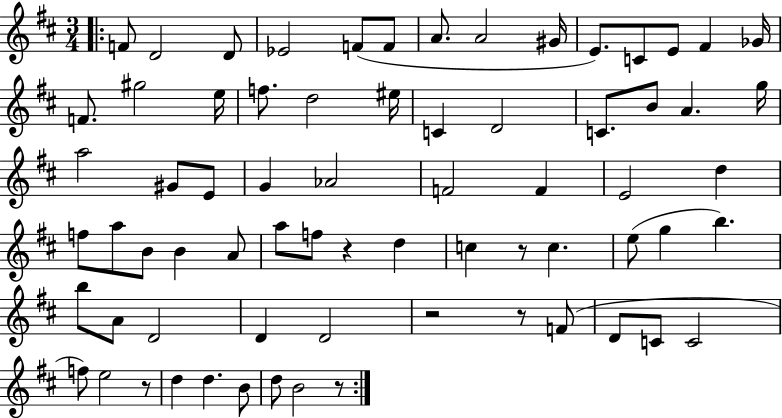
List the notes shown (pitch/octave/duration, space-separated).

F4/e D4/h D4/e Eb4/h F4/e F4/e A4/e. A4/h G#4/s E4/e. C4/e E4/e F#4/q Gb4/s F4/e. G#5/h E5/s F5/e. D5/h E#5/s C4/q D4/h C4/e. B4/e A4/q. G5/s A5/h G#4/e E4/e G4/q Ab4/h F4/h F4/q E4/h D5/q F5/e A5/e B4/e B4/q A4/e A5/e F5/e R/q D5/q C5/q R/e C5/q. E5/e G5/q B5/q. B5/e A4/e D4/h D4/q D4/h R/h R/e F4/e D4/e C4/e C4/h F5/e E5/h R/e D5/q D5/q. B4/e D5/e B4/h R/e